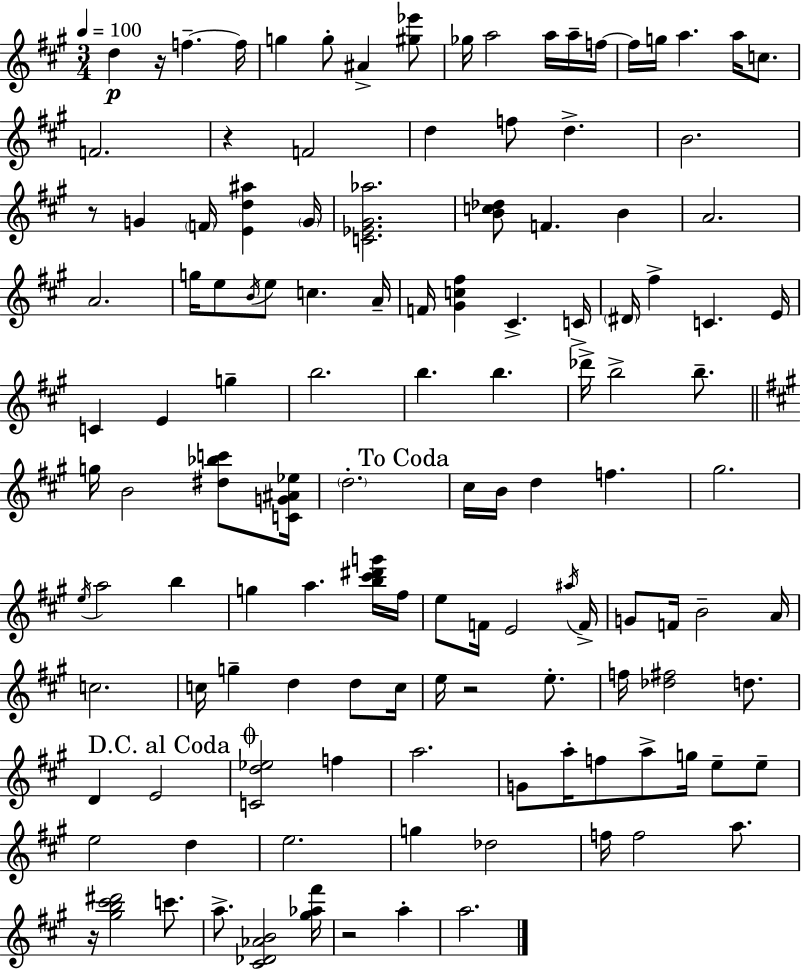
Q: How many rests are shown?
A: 6